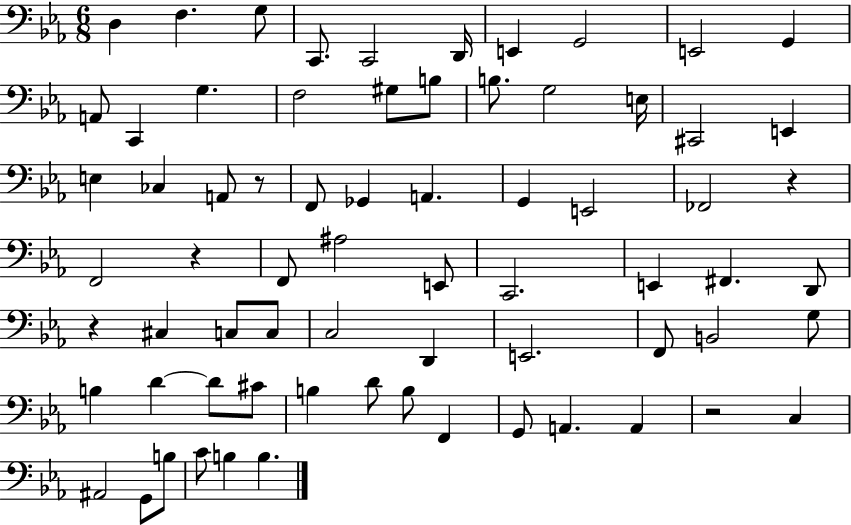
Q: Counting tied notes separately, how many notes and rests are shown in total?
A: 70